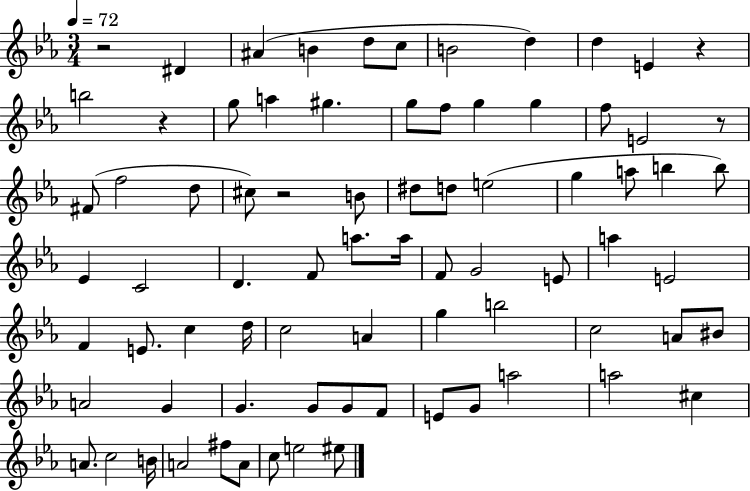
{
  \clef treble
  \numericTimeSignature
  \time 3/4
  \key ees \major
  \tempo 4 = 72
  r2 dis'4 | ais'4( b'4 d''8 c''8 | b'2 d''4) | d''4 e'4 r4 | \break b''2 r4 | g''8 a''4 gis''4. | g''8 f''8 g''4 g''4 | f''8 e'2 r8 | \break fis'8( f''2 d''8 | cis''8) r2 b'8 | dis''8 d''8 e''2( | g''4 a''8 b''4 b''8) | \break ees'4 c'2 | d'4. f'8 a''8. a''16 | f'8 g'2 e'8 | a''4 e'2 | \break f'4 e'8. c''4 d''16 | c''2 a'4 | g''4 b''2 | c''2 a'8 bis'8 | \break a'2 g'4 | g'4. g'8 g'8 f'8 | e'8 g'8 a''2 | a''2 cis''4 | \break a'8. c''2 b'16 | a'2 fis''8 a'8 | c''8 e''2 eis''8 | \bar "|."
}